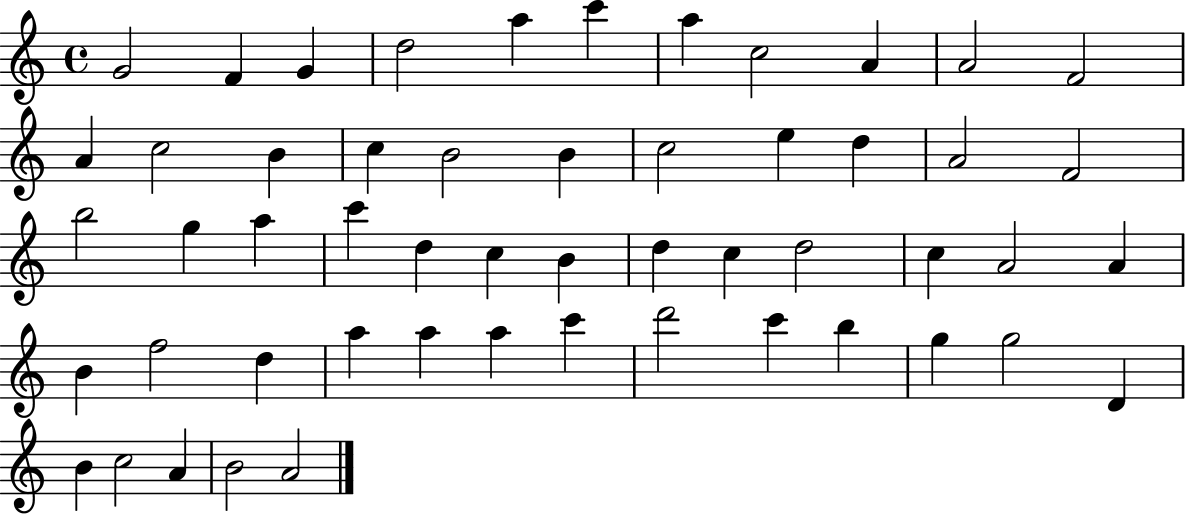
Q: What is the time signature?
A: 4/4